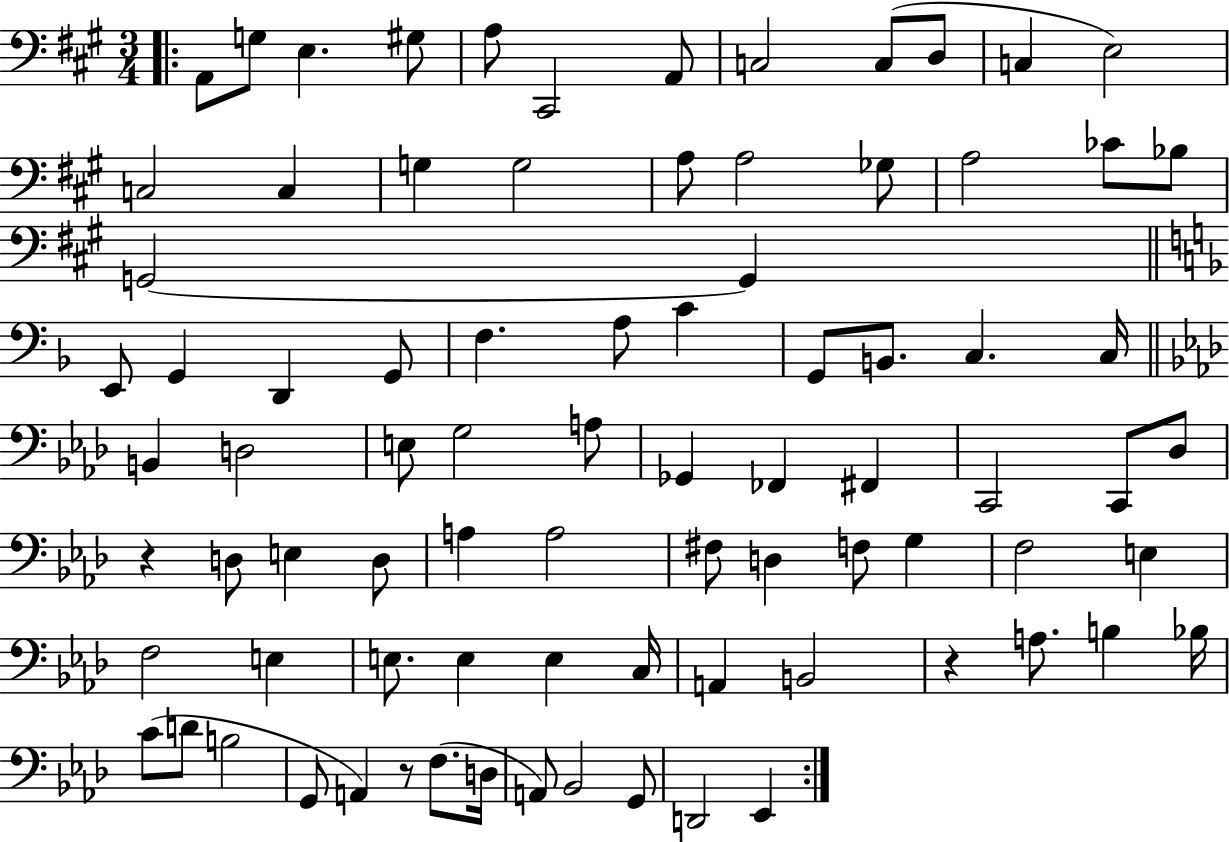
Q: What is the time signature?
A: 3/4